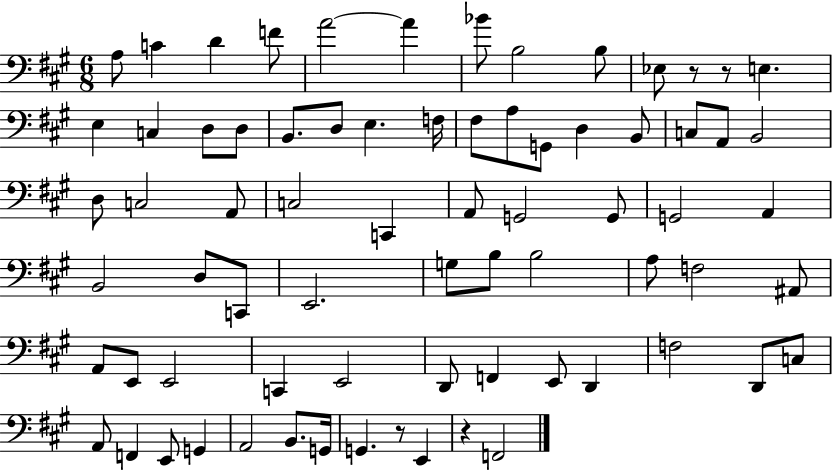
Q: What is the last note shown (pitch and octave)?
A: F2